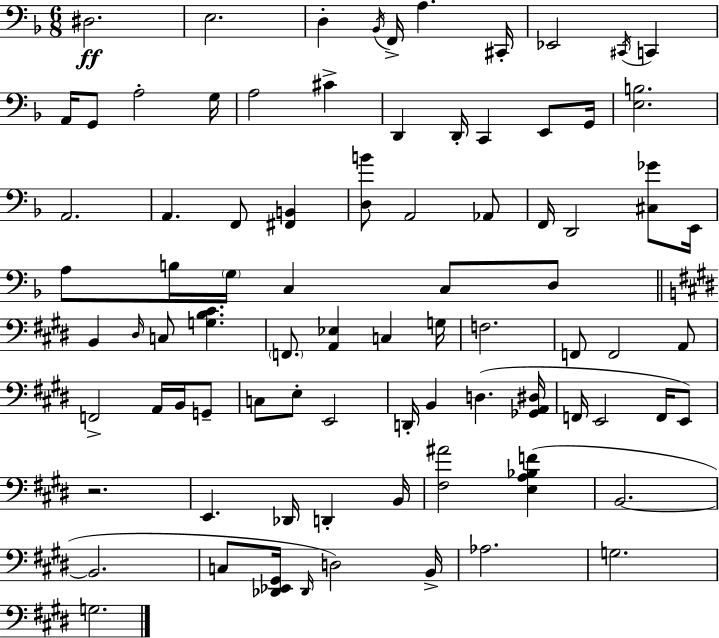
X:1
T:
M:6/8
L:1/8
K:F clef=bass
!ff!^D,6 | E,6 | .D,2 {/B,,/2} !accent!F,,/2 A,3 .^C,,/2 | _E,,4 {/^C,,/2} =C,,2 |
A,,/2 G,, .A,4 G,/2 | A,4 !accent!^C2 | D,,2 .D,,/2 C,,2 E,, G,,/2 | [E,=B,]6 |
A,,6 | A,,3 F,, [^F,,=B,,]2 | [D,=B] A,,4 _A,, | F,,/2 D,,4 [^C,_G] E,,/2 |
A, =B,/2 G,/2 C,2 C, D, ||
K:E clef=bass
B,,2 {D,/2} =C, [=G,B,^C]3 | =F,,3/2 [A,,_E,]2 =C,2 =G,/2 | =F,6 | =F,, =F,,4 A,, |
!accent!=F,,4 A,,/2 B,,/2 !tenuto!=G,, | =C, .E, E,,4 | .=D,,/2 B,,2 (=D,3 [_G,,A,,^D,]/2 | =F,,/2 E,,4 =F,,/2 E,,) |
z6 | E,,3 _D,,/2 .=D,,2 B,,/2 | [F,^A]4 ([E,=A,_B,=F]2 | B,,6- |
B,,6 | =C, [_D,,_E,,G,,]/2 {_D,,/2} =D,4) !accent!B,,/2 | _A,6 | =G,6 |
=G,6 |]